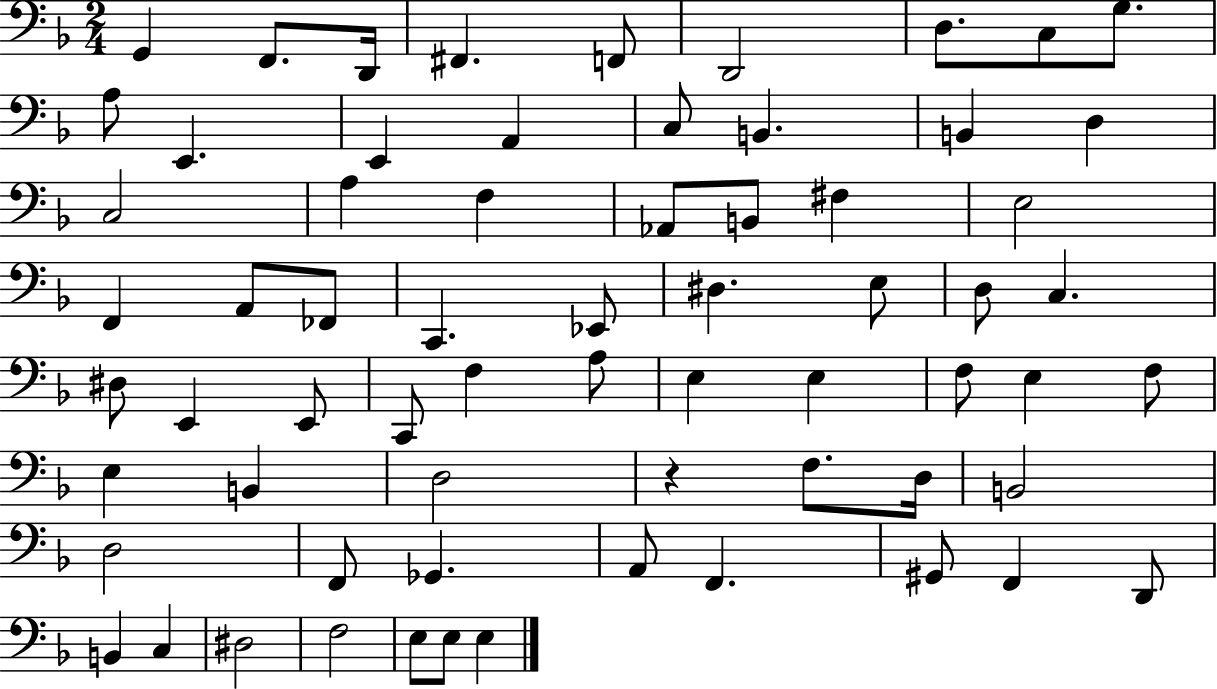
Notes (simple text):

G2/q F2/e. D2/s F#2/q. F2/e D2/h D3/e. C3/e G3/e. A3/e E2/q. E2/q A2/q C3/e B2/q. B2/q D3/q C3/h A3/q F3/q Ab2/e B2/e F#3/q E3/h F2/q A2/e Fb2/e C2/q. Eb2/e D#3/q. E3/e D3/e C3/q. D#3/e E2/q E2/e C2/e F3/q A3/e E3/q E3/q F3/e E3/q F3/e E3/q B2/q D3/h R/q F3/e. D3/s B2/h D3/h F2/e Gb2/q. A2/e F2/q. G#2/e F2/q D2/e B2/q C3/q D#3/h F3/h E3/e E3/e E3/q